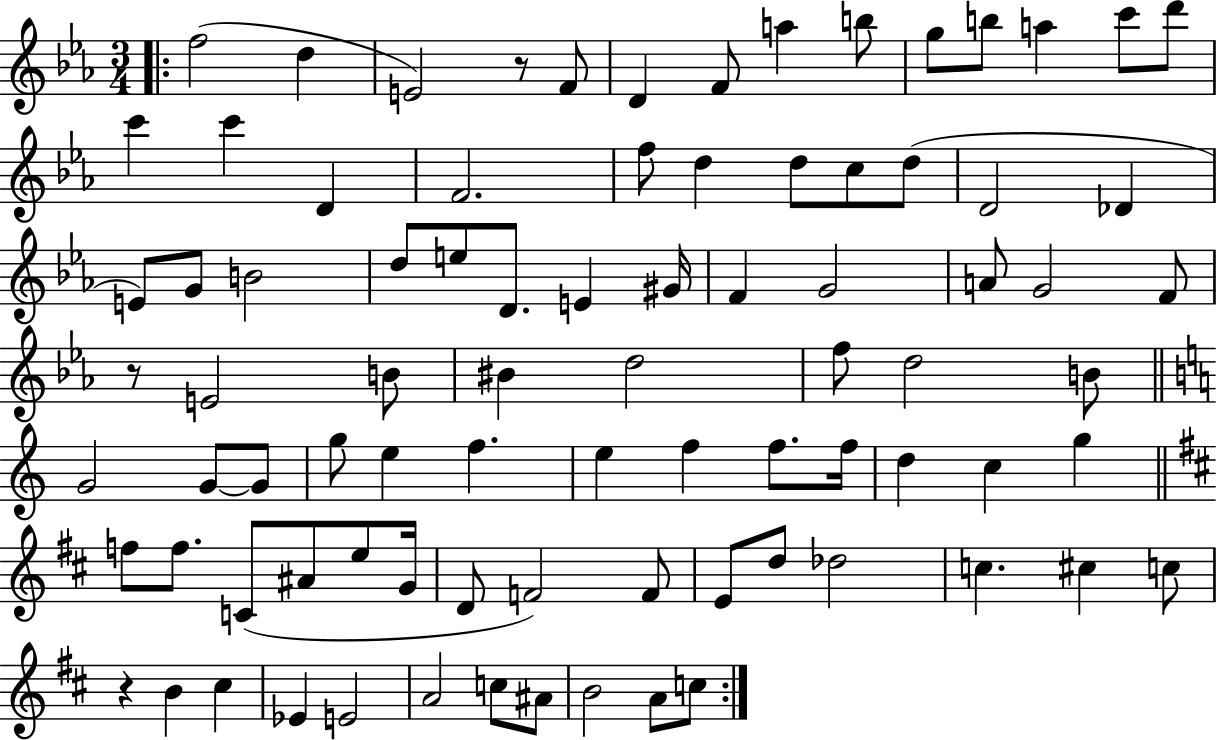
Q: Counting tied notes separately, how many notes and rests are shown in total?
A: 85